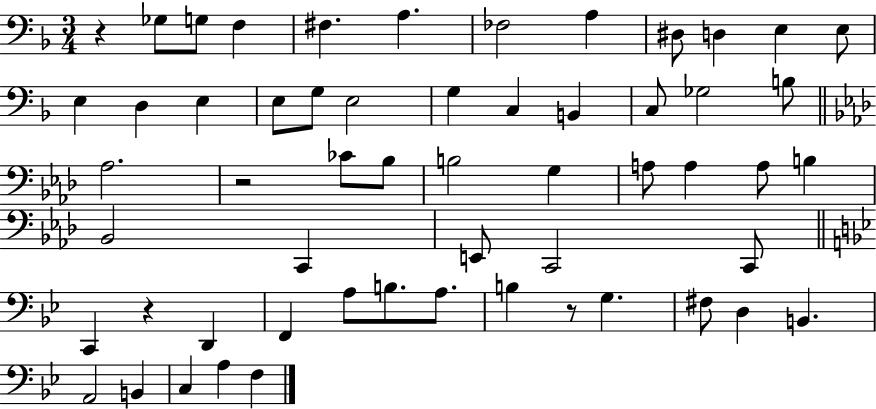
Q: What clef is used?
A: bass